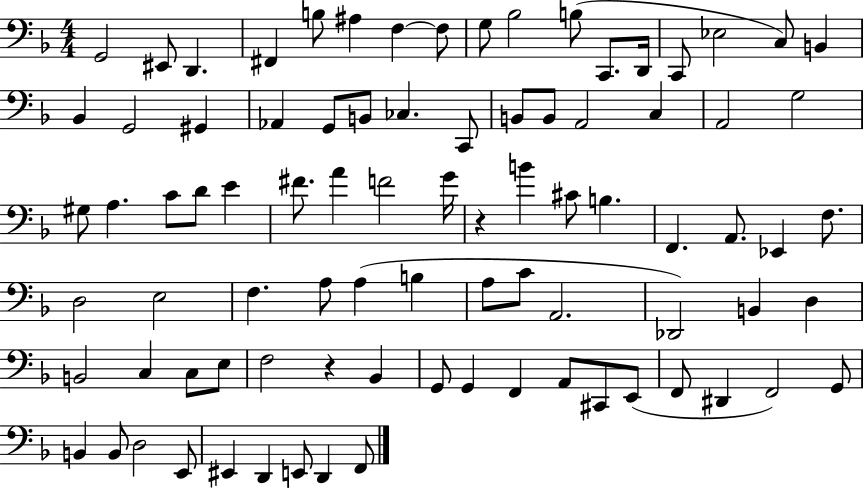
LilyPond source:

{
  \clef bass
  \numericTimeSignature
  \time 4/4
  \key f \major
  g,2 eis,8 d,4. | fis,4 b8 ais4 f4~ f8 | g8 bes2 b8( c,8. d,16 | c,8 ees2 c8) b,4 | \break bes,4 g,2 gis,4 | aes,4 g,8 b,8 ces4. c,8 | b,8 b,8 a,2 c4 | a,2 g2 | \break gis8 a4. c'8 d'8 e'4 | fis'8. a'4 f'2 g'16 | r4 b'4 cis'8 b4. | f,4. a,8. ees,4 f8. | \break d2 e2 | f4. a8 a4( b4 | a8 c'8 a,2. | des,2) b,4 d4 | \break b,2 c4 c8 e8 | f2 r4 bes,4 | g,8 g,4 f,4 a,8 cis,8 e,8( | f,8 dis,4 f,2) g,8 | \break b,4 b,8 d2 e,8 | eis,4 d,4 e,8 d,4 f,8 | \bar "|."
}